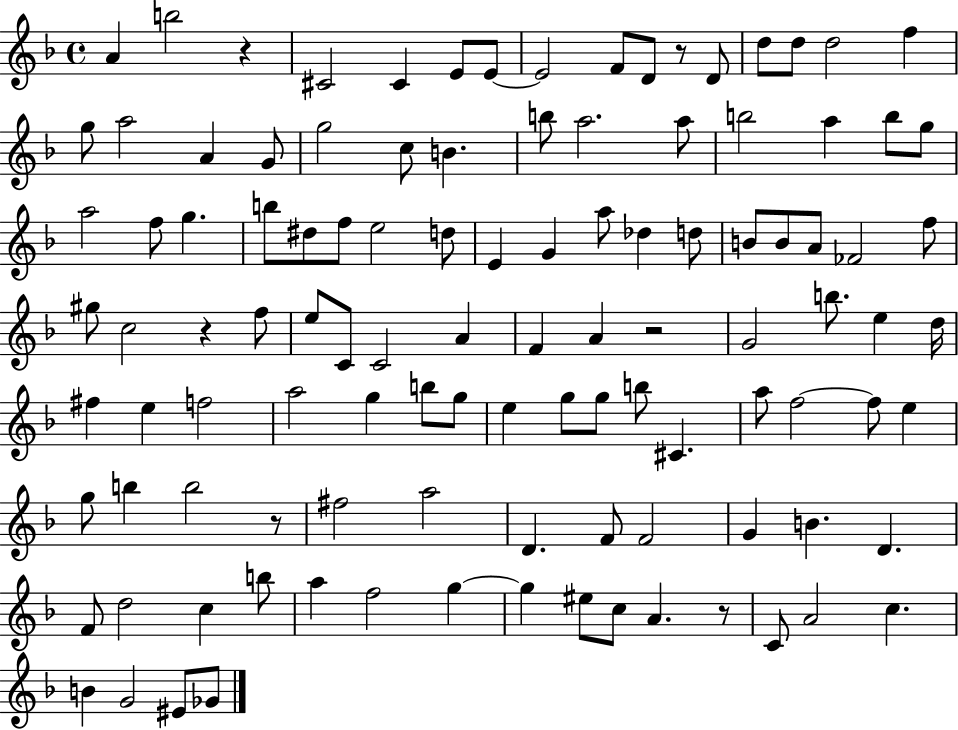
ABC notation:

X:1
T:
M:C
L:1/8
K:F
A2 =b4 z2 | ^C4 ^C2 E E- | E4 F D z D | d d d4 f2 |
g a4 A2 G | g4 c =B3 | =b a6 a | =b4 a2 =b g |
a4 f g3 | =b ^d f e4 =d | E2 G2 a _d2 =d | =B =B A _F4 =f |
^g c4 z2 f | e C C4 A2 | F2 A2 z4 | G4 =b3/2 e2 d/2 |
^f2 e2 =f4 | a4 g2 =b g | e2 g g =b ^C3 | a f4- f e2 |
g =b2 =b4 z | ^f4 a4 | D3 F F4 | G2 =B3 D3 |
F d4 c2 =b | a2 f4 g2- | g2 ^e c A3 z | C A4 c3 |
=B2 G4 ^E _G |]